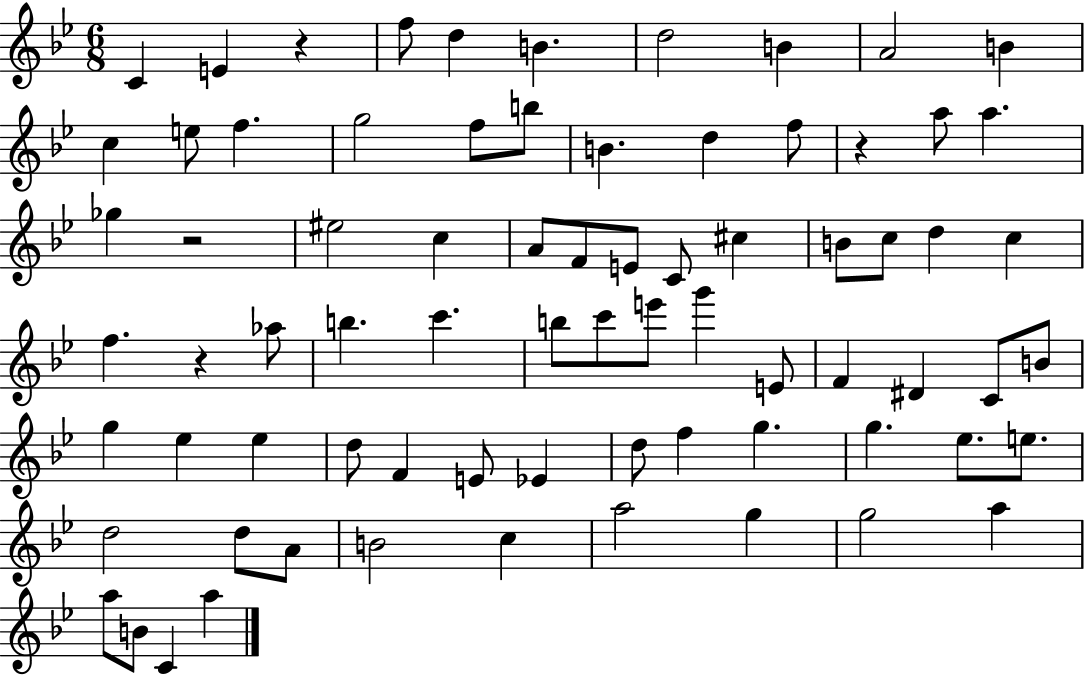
C4/q E4/q R/q F5/e D5/q B4/q. D5/h B4/q A4/h B4/q C5/q E5/e F5/q. G5/h F5/e B5/e B4/q. D5/q F5/e R/q A5/e A5/q. Gb5/q R/h E#5/h C5/q A4/e F4/e E4/e C4/e C#5/q B4/e C5/e D5/q C5/q F5/q. R/q Ab5/e B5/q. C6/q. B5/e C6/e E6/e G6/q E4/e F4/q D#4/q C4/e B4/e G5/q Eb5/q Eb5/q D5/e F4/q E4/e Eb4/q D5/e F5/q G5/q. G5/q. Eb5/e. E5/e. D5/h D5/e A4/e B4/h C5/q A5/h G5/q G5/h A5/q A5/e B4/e C4/q A5/q